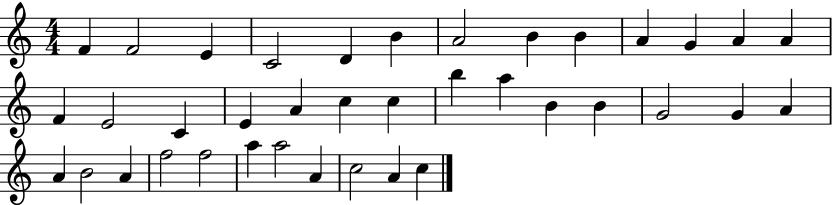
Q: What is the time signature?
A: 4/4